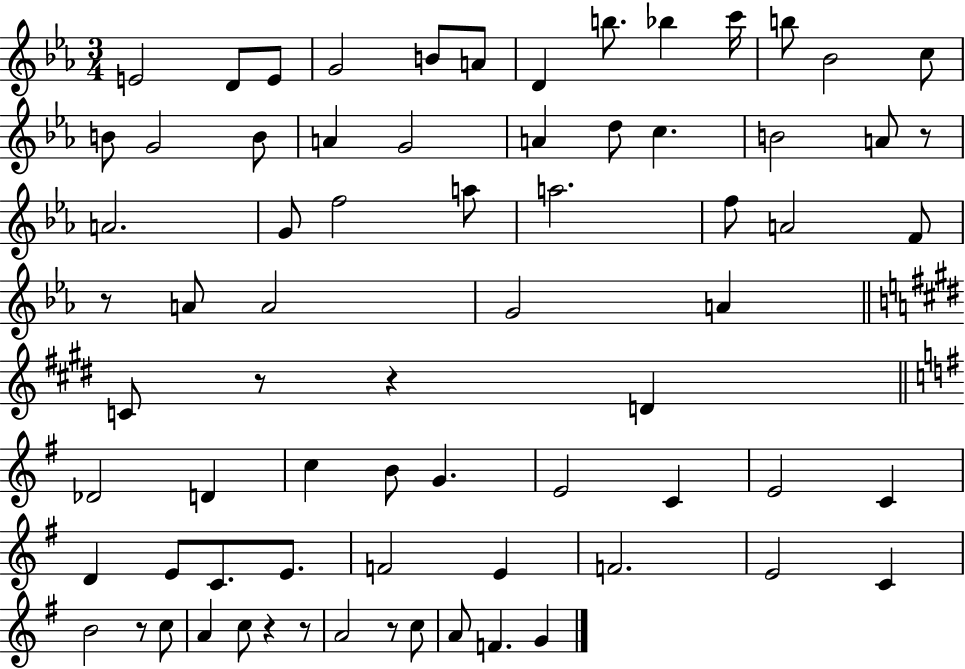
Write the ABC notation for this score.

X:1
T:
M:3/4
L:1/8
K:Eb
=E4 D =E | G4 =B =A | D2 =b3/2 _b2 c'/2 | =b _B4 c |
=B G4 =B | =A2 G4 | =A2 d c3 | =B4 =A z |
=A6 | G f4 =a | =a6 | f =A4 F |
z =A =A4 | G4 =A2 ||
K:E
=C z z2 =D2 ||
K:Em
_D4 =D2 | c2 B G3 | E4 C2 | E4 C2 |
D2 E C3/2 E3/2 | =F4 E2 | =F6 | E4 C2 |
B4 z c | A2 c z2 z | A4 z c | A =F3 G2 |]